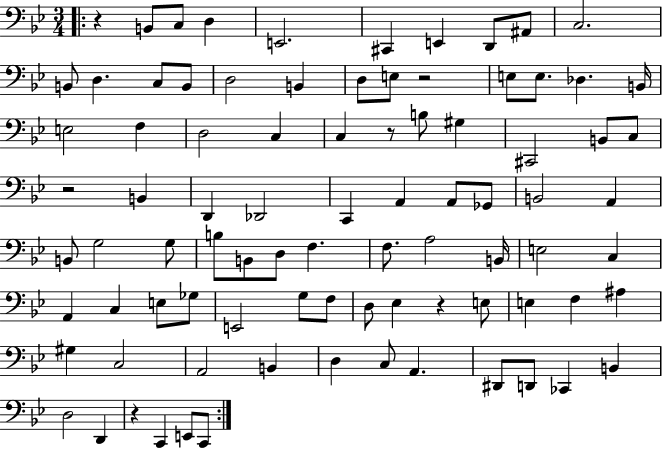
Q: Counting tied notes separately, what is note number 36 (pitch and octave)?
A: A2